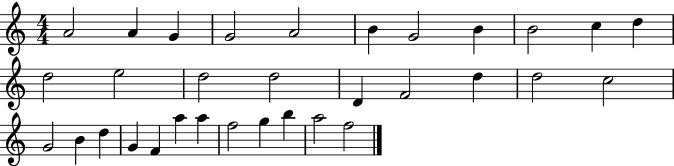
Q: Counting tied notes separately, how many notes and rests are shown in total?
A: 32